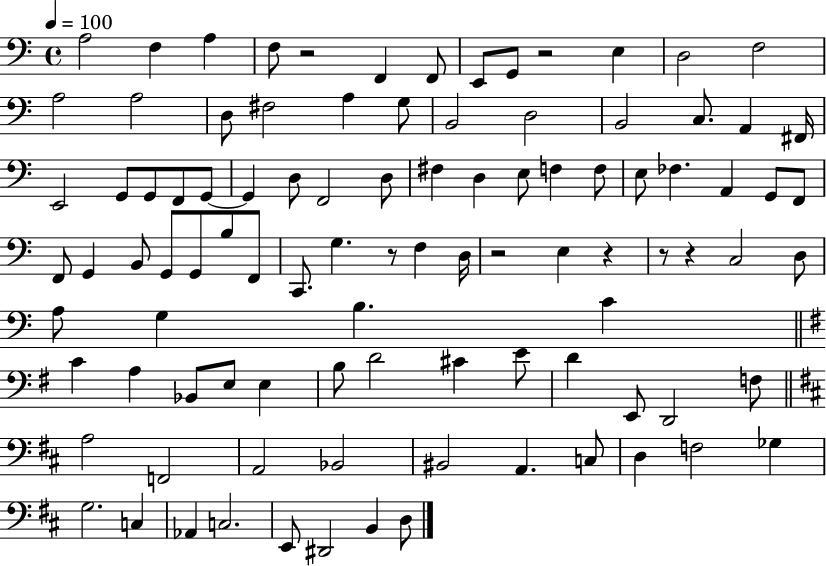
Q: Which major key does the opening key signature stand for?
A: C major